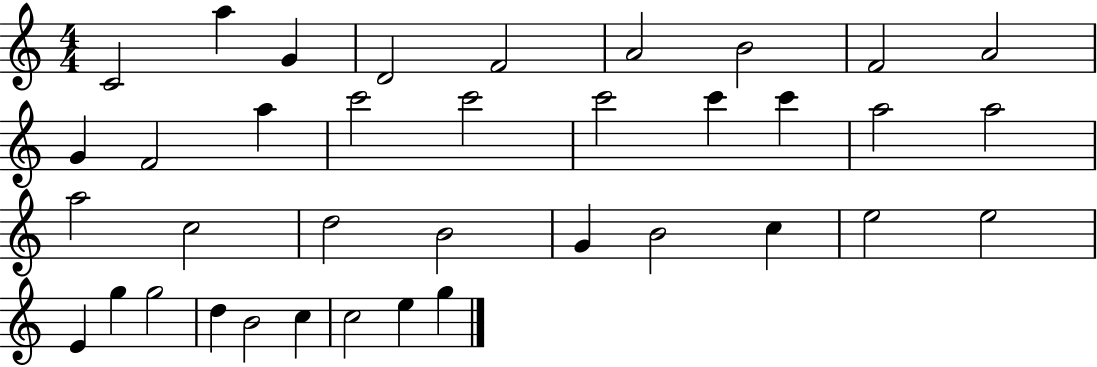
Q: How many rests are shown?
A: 0